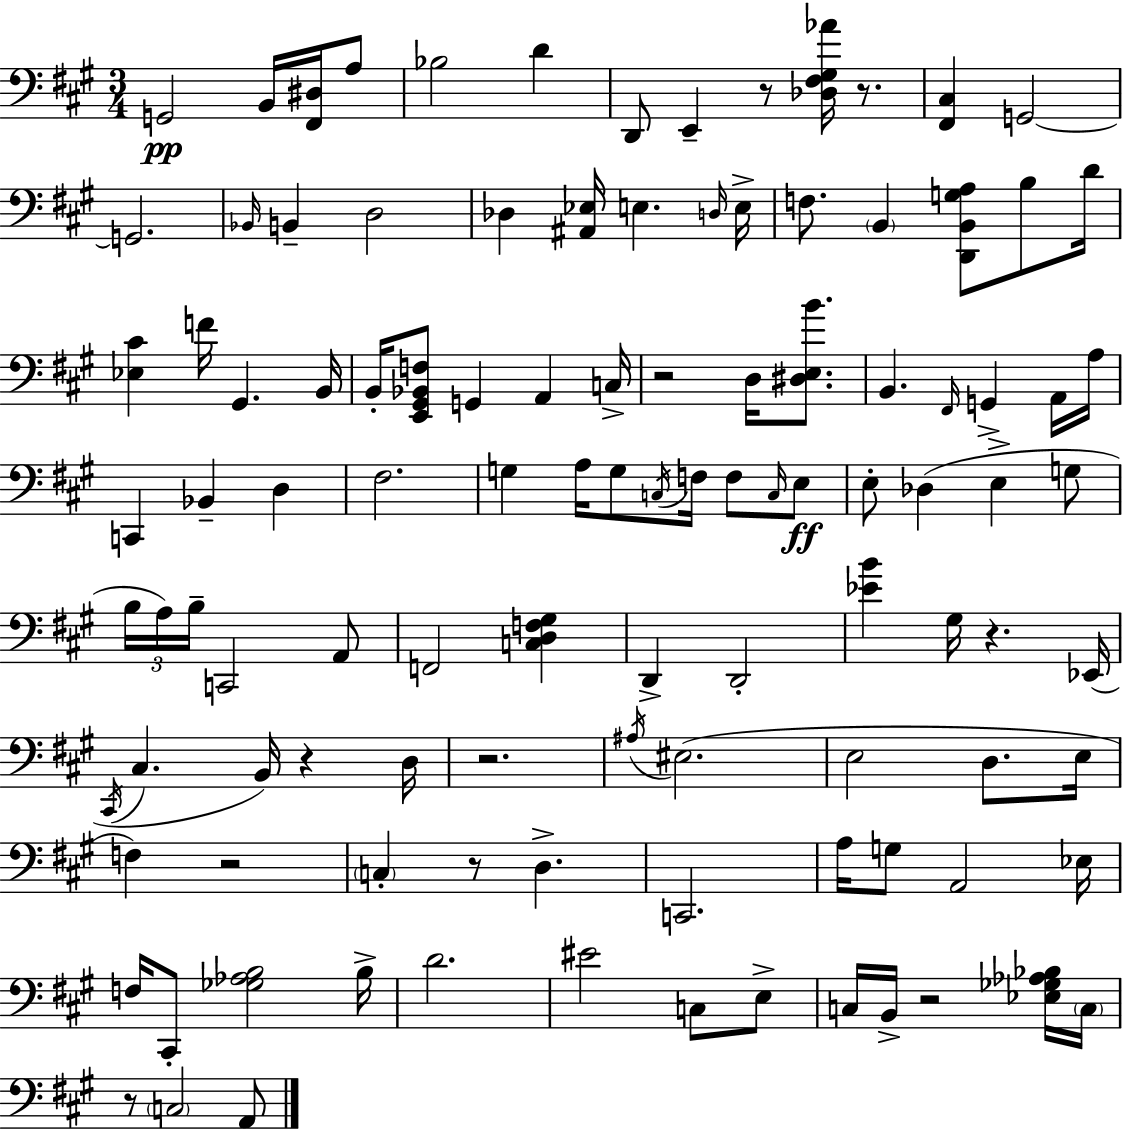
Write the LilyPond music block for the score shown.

{
  \clef bass
  \numericTimeSignature
  \time 3/4
  \key a \major
  g,2\pp b,16 <fis, dis>16 a8 | bes2 d'4 | d,8 e,4-- r8 <des fis gis aes'>16 r8. | <fis, cis>4 g,2~ | \break g,2. | \grace { bes,16 } b,4-- d2 | des4 <ais, ees>16 e4. \grace { d16 } e16-> | f8. \parenthesize b,4 <d, b, g a>8 b8 d'16 | \break <ees cis'>4 f'16 gis,4. b,16 | b,16-. <e, gis, bes, f>8 g,4 a,4 c16-> | r2 d16 <dis e b'>8. | b,4. \grace { fis,16 } g,4-> a,16 a16 | \break c,4 bes,4-- d4 | fis2. | g4 a16 g8 \acciaccatura { c16 } f16 f8 \grace { c16 } e8\ff | e8-. des4( e4-> g8 | \break \tuplet 3/2 { b16 a16) b16-- } c,2 a,8 | f,2 <c d f gis>4 | d,4-> d,2-. | <ees' b'>4 gis16 r4. ees,16( | \break \acciaccatura { cis,16 } cis4. b,16) r4 d16 | r2. | \acciaccatura { ais16 }( eis2. | e2 d8. e16 | \break f4) r2 | \parenthesize c4-. r8 d4.-> | c,2. | a16 g8 a,2 ees16 | \break f16 cis,8-. <ges aes b>2 b16-> | d'2. | eis'2 c8 e8-> | c16 b,16-> r2 <ees ges aes bes>16 \parenthesize c16 | \break r8 \parenthesize c2 a,8 | \bar "|."
}